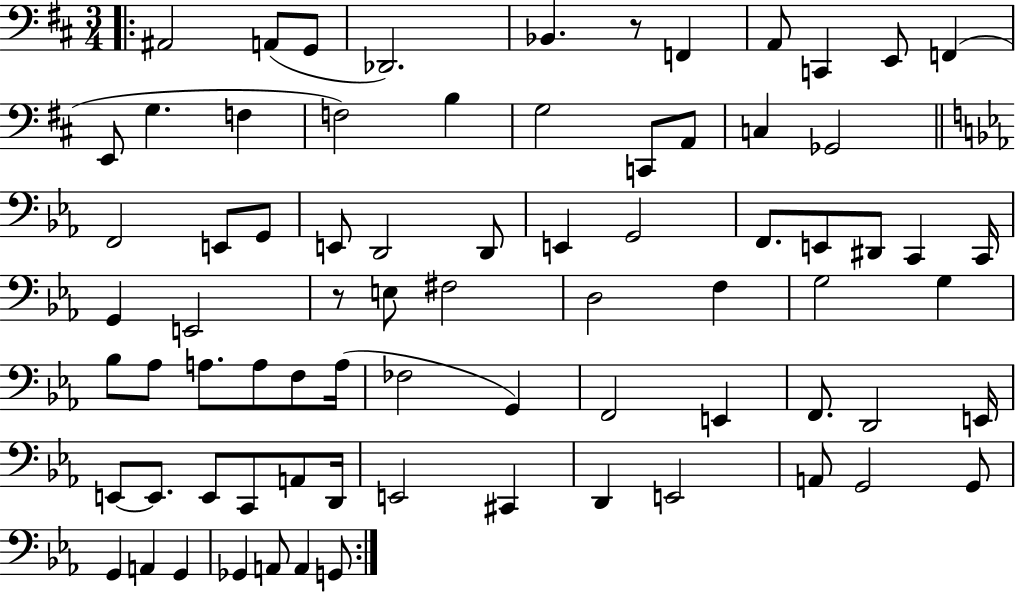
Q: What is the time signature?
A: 3/4